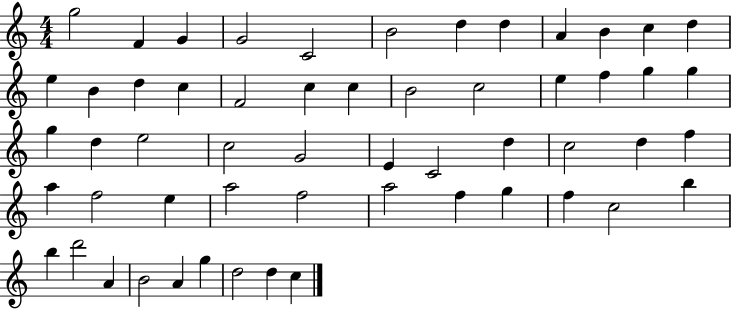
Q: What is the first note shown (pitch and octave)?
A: G5